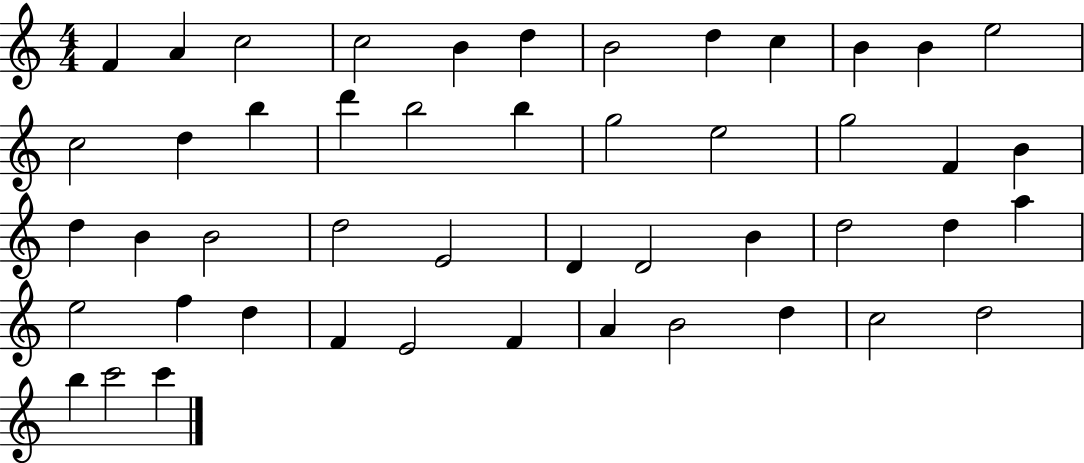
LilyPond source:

{
  \clef treble
  \numericTimeSignature
  \time 4/4
  \key c \major
  f'4 a'4 c''2 | c''2 b'4 d''4 | b'2 d''4 c''4 | b'4 b'4 e''2 | \break c''2 d''4 b''4 | d'''4 b''2 b''4 | g''2 e''2 | g''2 f'4 b'4 | \break d''4 b'4 b'2 | d''2 e'2 | d'4 d'2 b'4 | d''2 d''4 a''4 | \break e''2 f''4 d''4 | f'4 e'2 f'4 | a'4 b'2 d''4 | c''2 d''2 | \break b''4 c'''2 c'''4 | \bar "|."
}